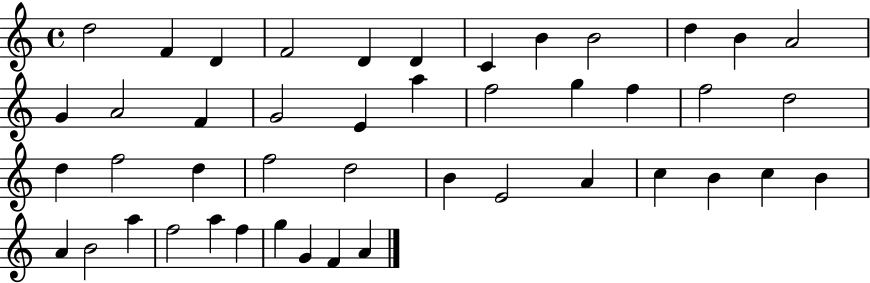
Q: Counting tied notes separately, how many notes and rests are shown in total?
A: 45